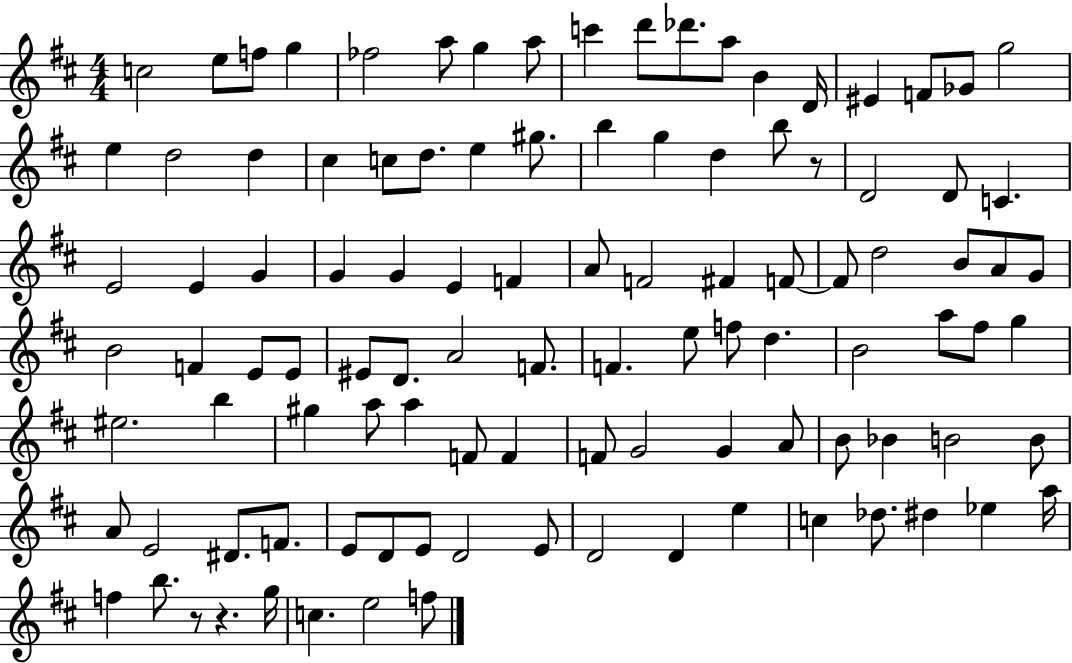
{
  \clef treble
  \numericTimeSignature
  \time 4/4
  \key d \major
  c''2 e''8 f''8 g''4 | fes''2 a''8 g''4 a''8 | c'''4 d'''8 des'''8. a''8 b'4 d'16 | eis'4 f'8 ges'8 g''2 | \break e''4 d''2 d''4 | cis''4 c''8 d''8. e''4 gis''8. | b''4 g''4 d''4 b''8 r8 | d'2 d'8 c'4. | \break e'2 e'4 g'4 | g'4 g'4 e'4 f'4 | a'8 f'2 fis'4 f'8~ | f'8 d''2 b'8 a'8 g'8 | \break b'2 f'4 e'8 e'8 | eis'8 d'8. a'2 f'8. | f'4. e''8 f''8 d''4. | b'2 a''8 fis''8 g''4 | \break eis''2. b''4 | gis''4 a''8 a''4 f'8 f'4 | f'8 g'2 g'4 a'8 | b'8 bes'4 b'2 b'8 | \break a'8 e'2 dis'8. f'8. | e'8 d'8 e'8 d'2 e'8 | d'2 d'4 e''4 | c''4 des''8. dis''4 ees''4 a''16 | \break f''4 b''8. r8 r4. g''16 | c''4. e''2 f''8 | \bar "|."
}